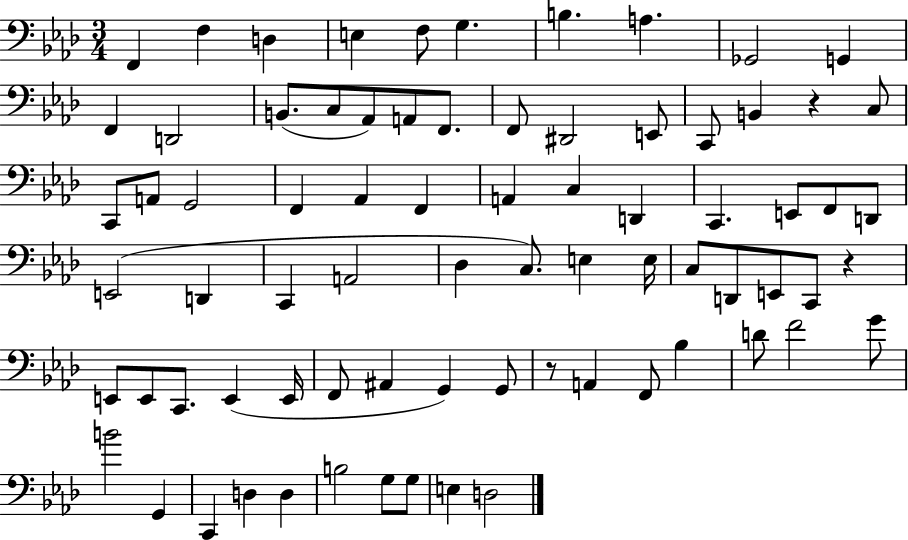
X:1
T:
M:3/4
L:1/8
K:Ab clef=bass
F,,2 F,2 =D,2 | =E,2 F, G,3 | =B,3 =A,3 | _G,,4 =G,,2 |
F,,2 =D,,4 | (=B,,3/2 C, A,,) =A,, F,,3/2 | F,, ^D,,4 =E,, | C,, =B,,2 z2 C, |
C,, =A,, G,,4 | F,,2 A,,2 F,,2 | =A,,2 C,2 =D,,2 | C,,3 =E,, F,, =D,, |
(=E,,4 =D,,2 | C,,2 =A,,4 | D,2 C,3/2) =E,2 =E,/2 | C, =D,, =E,, C,, z2 |
=E,, =E,, C,,3/2 (=E,,2 =E,,/2 | F,, ^A,,2 G,,2) G,, | z =A,,2 F,, B,2 | =D F4 G |
=B4 G,,2 | C,,2 =D,2 =D,2 | =B,4 G, G, | =E,2 =D,4 |]